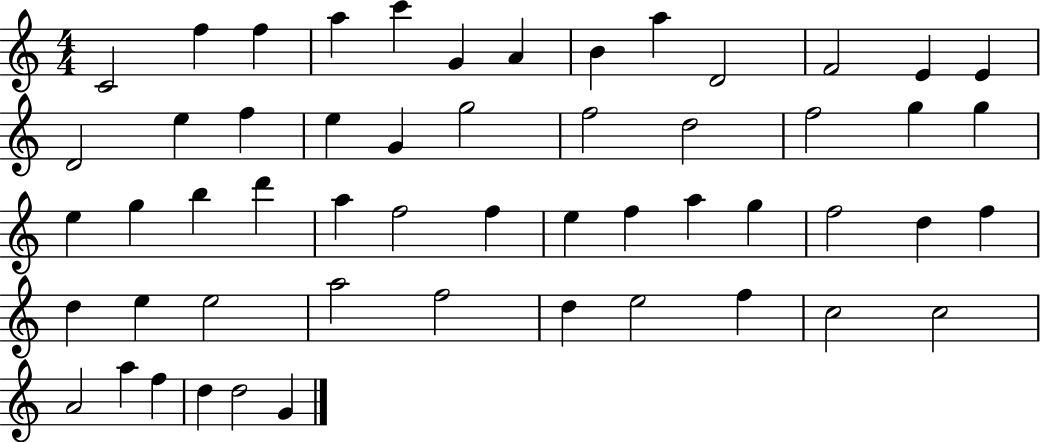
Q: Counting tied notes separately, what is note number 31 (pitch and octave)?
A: F5